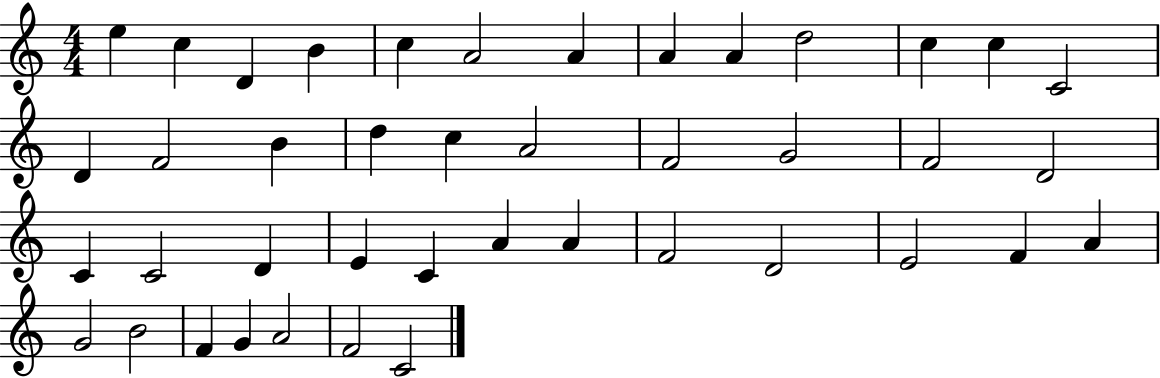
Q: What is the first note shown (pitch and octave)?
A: E5